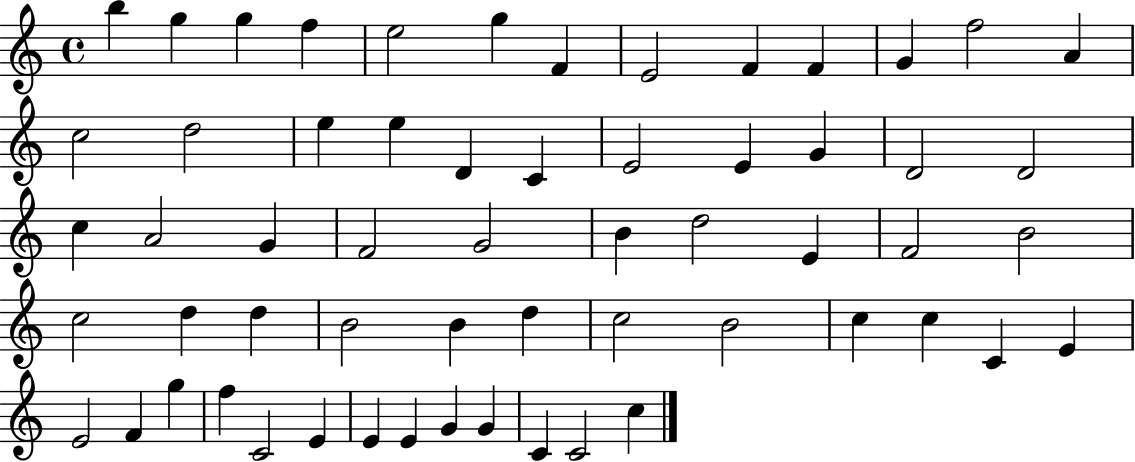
{
  \clef treble
  \time 4/4
  \defaultTimeSignature
  \key c \major
  b''4 g''4 g''4 f''4 | e''2 g''4 f'4 | e'2 f'4 f'4 | g'4 f''2 a'4 | \break c''2 d''2 | e''4 e''4 d'4 c'4 | e'2 e'4 g'4 | d'2 d'2 | \break c''4 a'2 g'4 | f'2 g'2 | b'4 d''2 e'4 | f'2 b'2 | \break c''2 d''4 d''4 | b'2 b'4 d''4 | c''2 b'2 | c''4 c''4 c'4 e'4 | \break e'2 f'4 g''4 | f''4 c'2 e'4 | e'4 e'4 g'4 g'4 | c'4 c'2 c''4 | \break \bar "|."
}